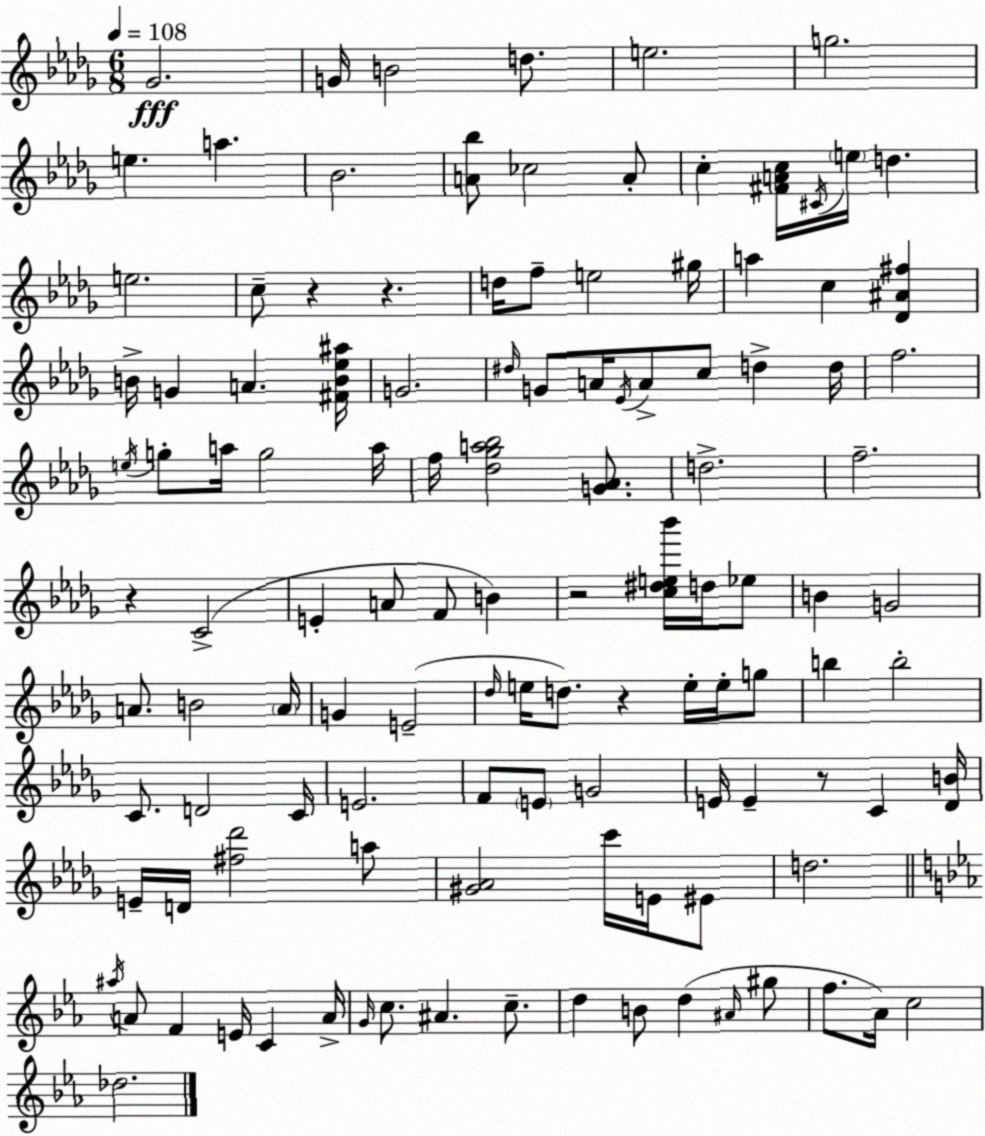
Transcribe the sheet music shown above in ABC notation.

X:1
T:
M:6/8
L:1/8
Q:1/4=108
K:Bbm
!fff!G6 | =G/2 =B4 =d3/2 | =e6 | =g6 |
=e3 =a3 | B6 | [=Ab] _c4 .=A | .c2 [^F=Ac]/2 {/^C/2} =e/2 =d3 |
=e6 | !tenuto!c z2 z3 | =d/2 !tenuto!f =e4 ^g/2 | =a2 c2 [D^A^f]2 |
!accent!=B/2 =G2 =A3 [^F=Be^a]/2 | =G6 | {^d/2} =G =A/2 {/E/2} !accent!=A c !accent!=d2 =d/2 | f6 |
{/=e/2} .=g =a/2 =g4 =a/2 | f/2 [dg=ab]4 [=G_A]3/2 | !accent!=d6 | !tenuto!f6 |
z2 (!accent!C4 | .=E2 =A F =B2) | z4 [c^d=eb']/2 =d/2 _e | =B2 =G4 |
=A3/2 =B4 =A/2 | =G2 (!tenuto!=E4 | {d/2} =e/2 =d3/2) z2 .=e/2 .=e/2 =g | =b2 .=b4 |
C3/2 =D4 C/2 | =E6 | F =E =G4 | =E/2 !tenuto!=E2 z C2 [D=B]/2 |
!tenuto!=E/2 =D/2 [^f_d']4 =a | [^GA]4 c'/2 =E/2 ^E | =d6 ||
K:Cm
{/^a/2} =A F2 =E/2 C2 !accent!=A/2 | {G/2} c3/2 ^A3 !tenuto!c3/2 | d2 =B (d2 {^A/2} ^g | f3/2 A/2) c4 |
_d6 |]